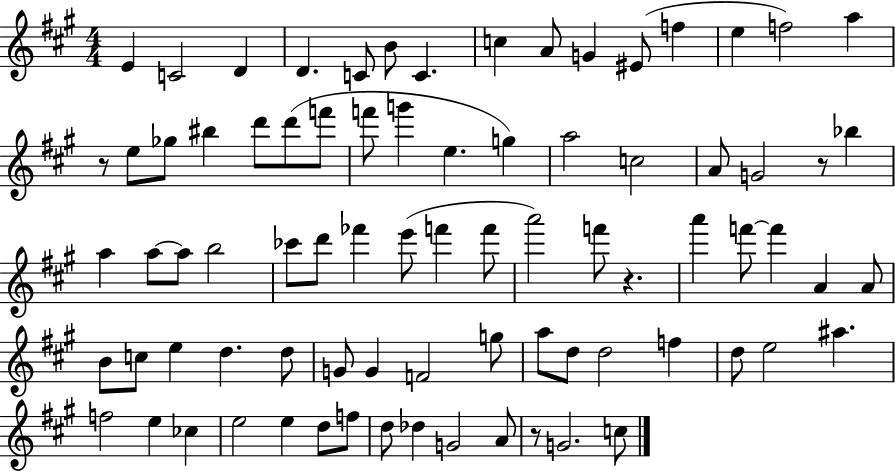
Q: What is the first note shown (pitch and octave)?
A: E4